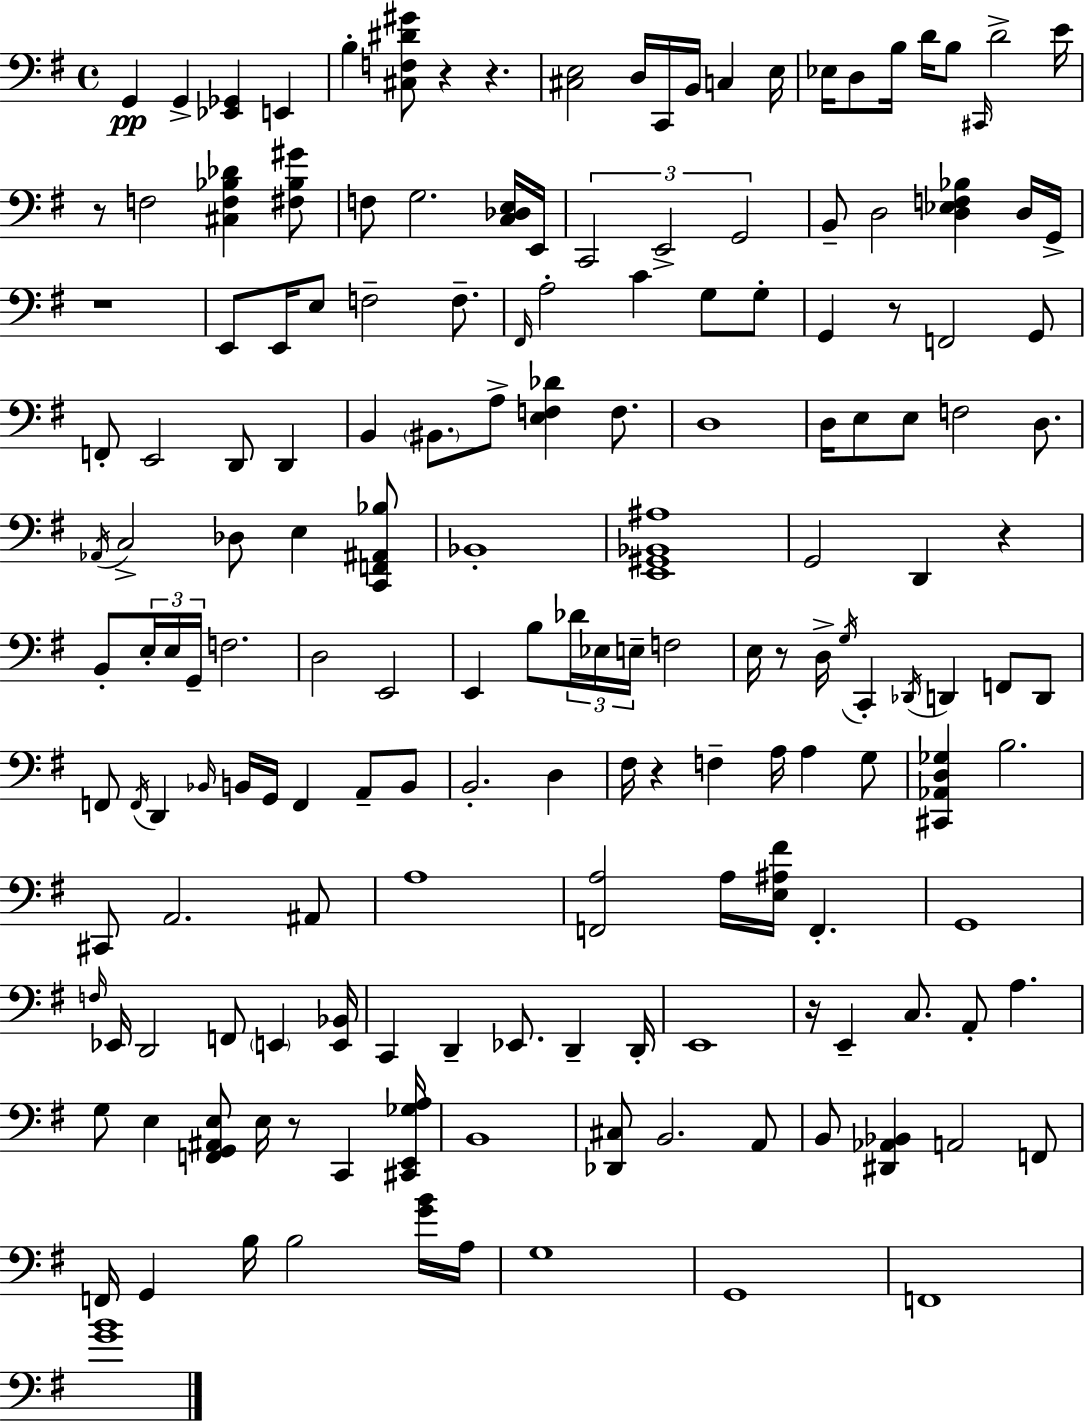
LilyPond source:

{
  \clef bass
  \time 4/4
  \defaultTimeSignature
  \key g \major
  g,4\pp g,4-> <ees, ges,>4 e,4 | b4-. <cis f dis' gis'>8 r4 r4. | <cis e>2 d16 c,16 b,16 c4 e16 | ees16 d8 b16 d'16 b8 \grace { cis,16 } d'2-> e'16 | \break r8 f2 <cis f bes des'>4 <fis bes gis'>8 | f8 g2. <c des e>16 e,16 | \tuplet 3/2 { c,2 e,2-> g,2 } | b,8-- d2 <d ees f bes>4 d16 g,16-> | \break r1 | e,8 e,16 e8 f2-- f8.-- | \grace { fis,16 } a2-. c'4 g8 g8-. | g,4 r8 f,2 g,8 | \break f,8-. e,2 d,8 d,4 | b,4 \parenthesize bis,8. a8-> <e f des'>4 f8. | d1 | d16 e8 e8 f2 d8. | \break \acciaccatura { aes,16 } c2-> des8 e4 <c, f, ais, bes>8 | bes,1-. | <e, gis, bes, ais>1 | g,2 d,4 r4 | \break b,8-. \tuplet 3/2 { e16-. e16 g,16-- } f2. | d2 e,2 | e,4 b8 \tuplet 3/2 { des'16 ees16 e16-- } f2 | e16 r8 d16-> \acciaccatura { g16 } c,4-. \acciaccatura { des,16 } d,4 f,8 d,8 | \break f,8 \acciaccatura { f,16 } d,4 \grace { bes,16 } b,16 g,16 f,4 a,8-- b,8 | b,2.-. d4 | fis16 r4 f4-- a16 a4 g8 | <cis, aes, d ges>4 b2. | \break cis,8 a,2. ais,8 | a1 | <f, a>2 a16 <e ais fis'>16 f,4.-. | g,1 | \break \grace { f16 } ees,16 d,2 f,8 \parenthesize e,4 <e, bes,>16 | c,4 d,4-- ees,8. d,4-- d,16-. | e,1 | r16 e,4-- c8. a,8-. a4. | \break g8 e4 <f, g, ais, e>8 e16 r8 c,4 <cis, e, ges a>16 | b,1 | <des, cis>8 b,2. a,8 | b,8 <dis, aes, bes,>4 a,2 f,8 | \break f,16 g,4 b16 b2 <g' b'>16 a16 | g1 | g,1 | f,1 | \break <g' b'>1 | \bar "|."
}